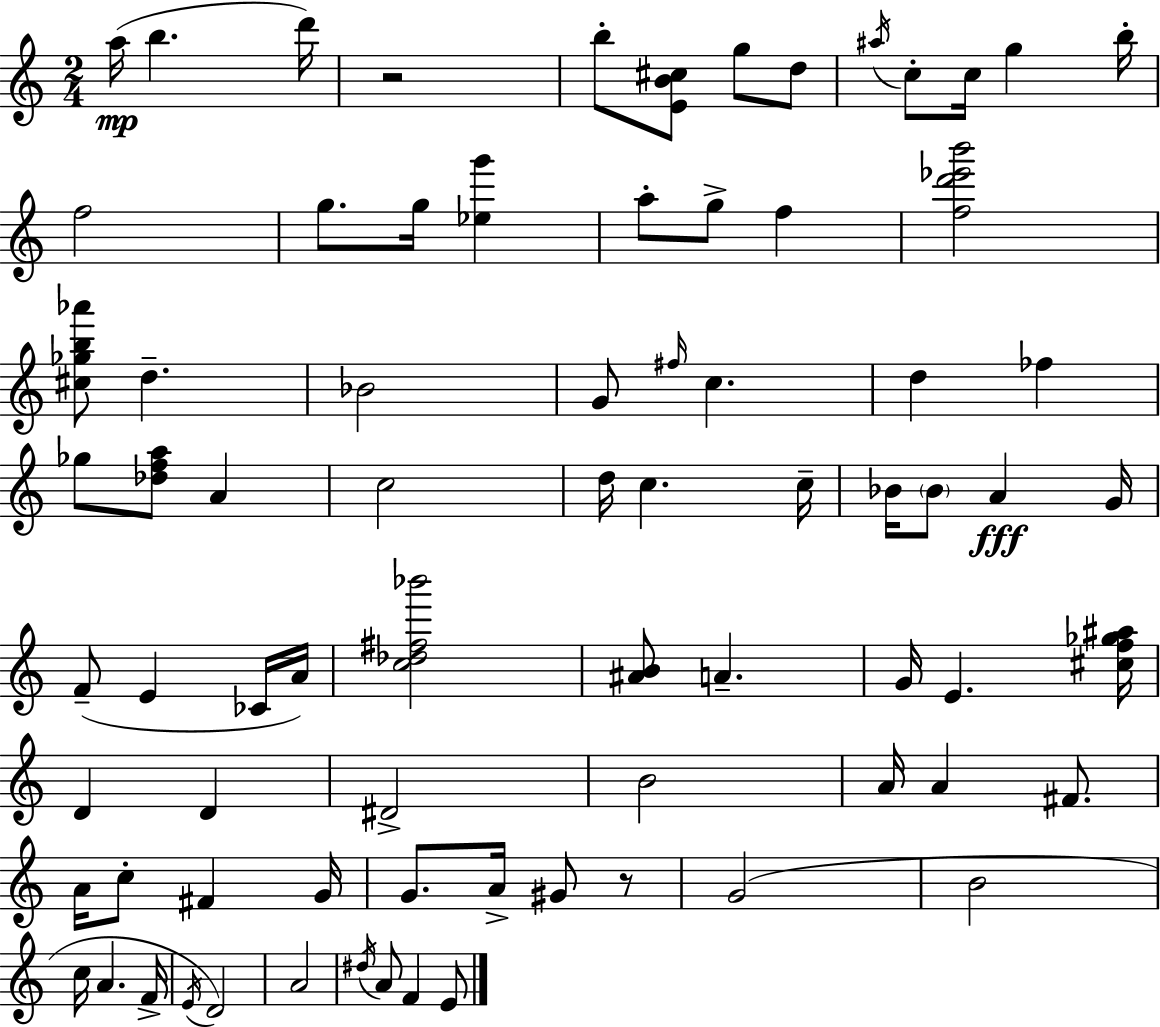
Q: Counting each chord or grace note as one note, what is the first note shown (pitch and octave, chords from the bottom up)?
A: A5